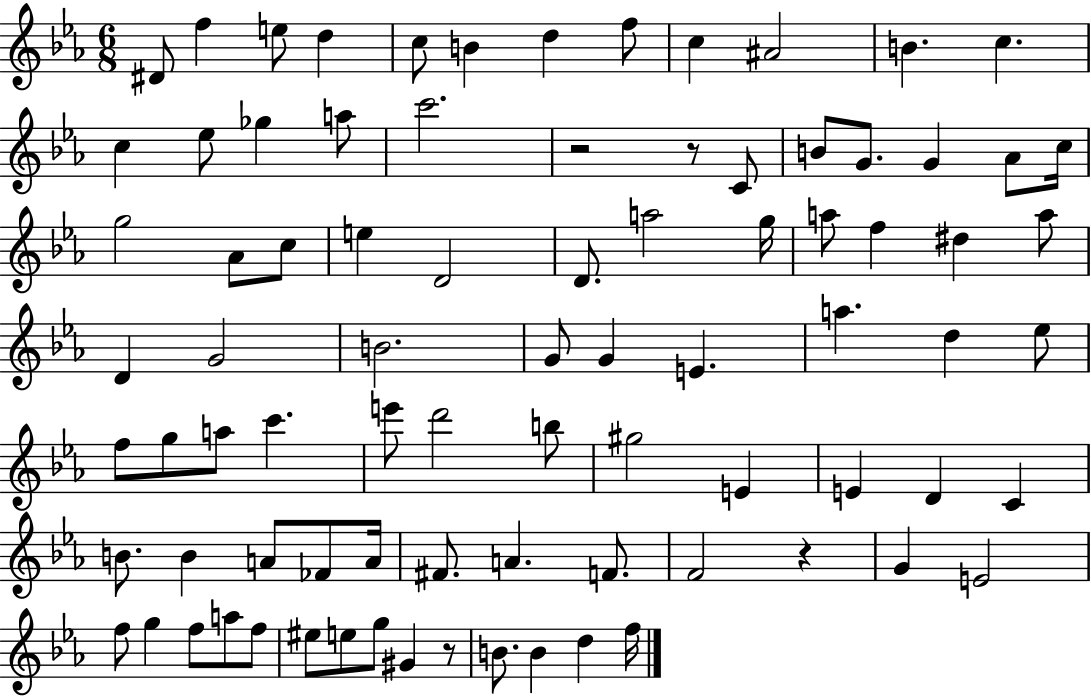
D#4/e F5/q E5/e D5/q C5/e B4/q D5/q F5/e C5/q A#4/h B4/q. C5/q. C5/q Eb5/e Gb5/q A5/e C6/h. R/h R/e C4/e B4/e G4/e. G4/q Ab4/e C5/s G5/h Ab4/e C5/e E5/q D4/h D4/e. A5/h G5/s A5/e F5/q D#5/q A5/e D4/q G4/h B4/h. G4/e G4/q E4/q. A5/q. D5/q Eb5/e F5/e G5/e A5/e C6/q. E6/e D6/h B5/e G#5/h E4/q E4/q D4/q C4/q B4/e. B4/q A4/e Fb4/e A4/s F#4/e. A4/q. F4/e. F4/h R/q G4/q E4/h F5/e G5/q F5/e A5/e F5/e E#5/e E5/e G5/e G#4/q R/e B4/e. B4/q D5/q F5/s